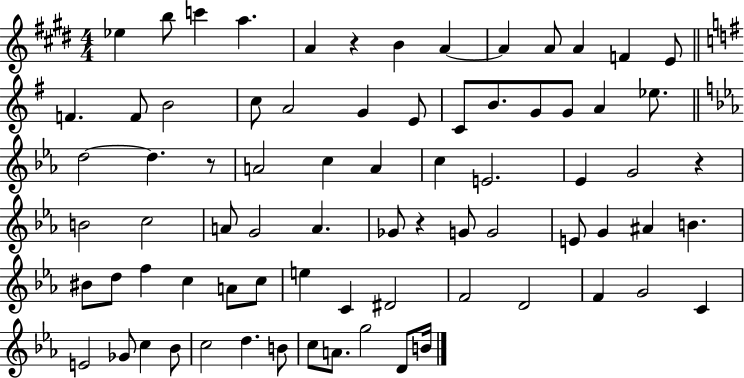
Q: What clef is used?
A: treble